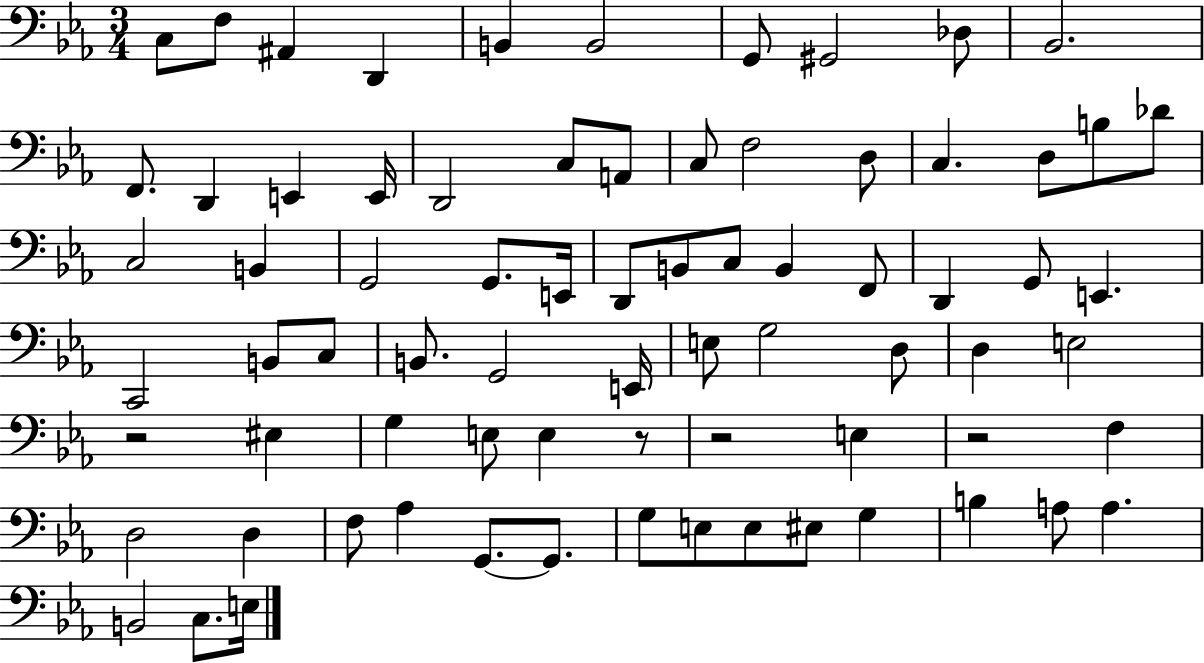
C3/e F3/e A#2/q D2/q B2/q B2/h G2/e G#2/h Db3/e Bb2/h. F2/e. D2/q E2/q E2/s D2/h C3/e A2/e C3/e F3/h D3/e C3/q. D3/e B3/e Db4/e C3/h B2/q G2/h G2/e. E2/s D2/e B2/e C3/e B2/q F2/e D2/q G2/e E2/q. C2/h B2/e C3/e B2/e. G2/h E2/s E3/e G3/h D3/e D3/q E3/h R/h E#3/q G3/q E3/e E3/q R/e R/h E3/q R/h F3/q D3/h D3/q F3/e Ab3/q G2/e. G2/e. G3/e E3/e E3/e E#3/e G3/q B3/q A3/e A3/q. B2/h C3/e. E3/s